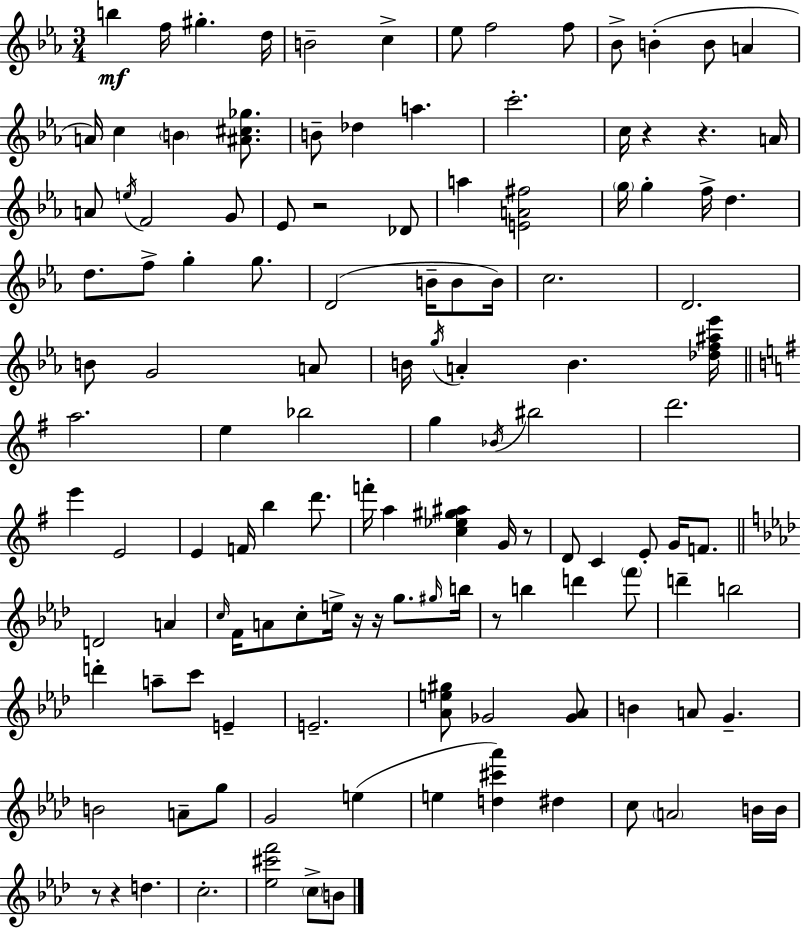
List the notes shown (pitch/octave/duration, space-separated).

B5/q F5/s G#5/q. D5/s B4/h C5/q Eb5/e F5/h F5/e Bb4/e B4/q B4/e A4/q A4/s C5/q B4/q [A#4,C#5,Gb5]/e. B4/e Db5/q A5/q. C6/h. C5/s R/q R/q. A4/s A4/e {E5/s} F4/h G4/e Eb4/e R/h Db4/e A5/q [E4,A4,F#5]/h G5/s G5/q F5/s D5/q. D5/e. F5/e G5/q G5/e. D4/h B4/s B4/e B4/s C5/h. D4/h. B4/e G4/h A4/e B4/s {G5/s} A4/q B4/q. [Db5,F5,A#5,Eb6]/s A5/h. E5/q Bb5/h G5/q {Bb4/s} B#5/h D6/h. E6/q E4/h E4/q F4/s B5/q D6/e. F6/s A5/q [C5,Eb5,G#5,A#5]/q G4/s R/e D4/e C4/q E4/e G4/s F4/e. D4/h A4/q {C5/s} F4/s A4/e C5/e E5/s R/s R/s G5/e. {G#5/s} B5/s R/e B5/q D6/q F6/e D6/q B5/h D6/q A5/e C6/e E4/q E4/h. [Ab4,E5,G#5]/e Gb4/h [Gb4,Ab4]/e B4/q A4/e G4/q. B4/h A4/e G5/e G4/h E5/q E5/q [D5,C#6,Ab6]/q D#5/q C5/e A4/h B4/s B4/s R/e R/q D5/q. C5/h. [Eb5,C#6,F6]/h C5/e B4/e